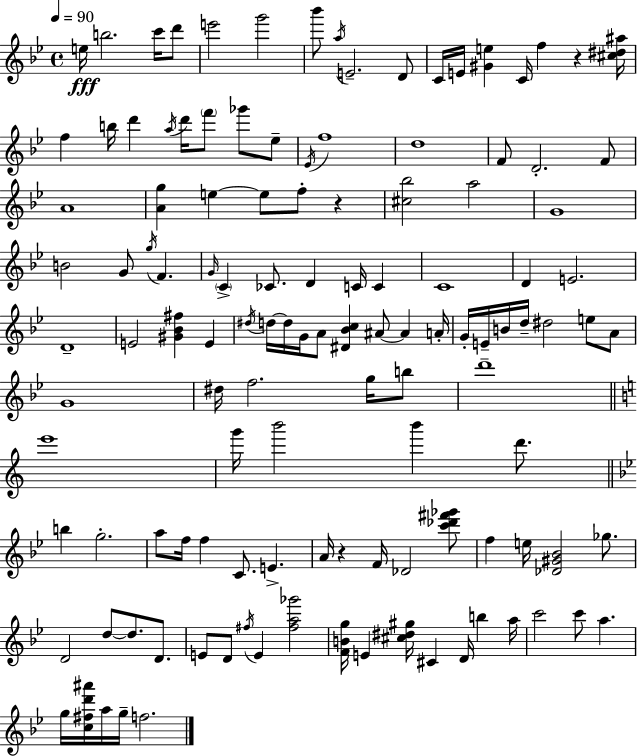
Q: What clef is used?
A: treble